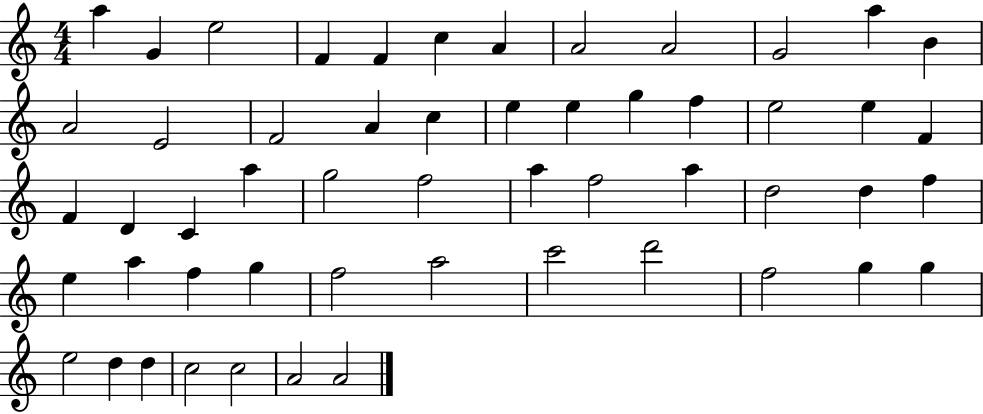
A5/q G4/q E5/h F4/q F4/q C5/q A4/q A4/h A4/h G4/h A5/q B4/q A4/h E4/h F4/h A4/q C5/q E5/q E5/q G5/q F5/q E5/h E5/q F4/q F4/q D4/q C4/q A5/q G5/h F5/h A5/q F5/h A5/q D5/h D5/q F5/q E5/q A5/q F5/q G5/q F5/h A5/h C6/h D6/h F5/h G5/q G5/q E5/h D5/q D5/q C5/h C5/h A4/h A4/h